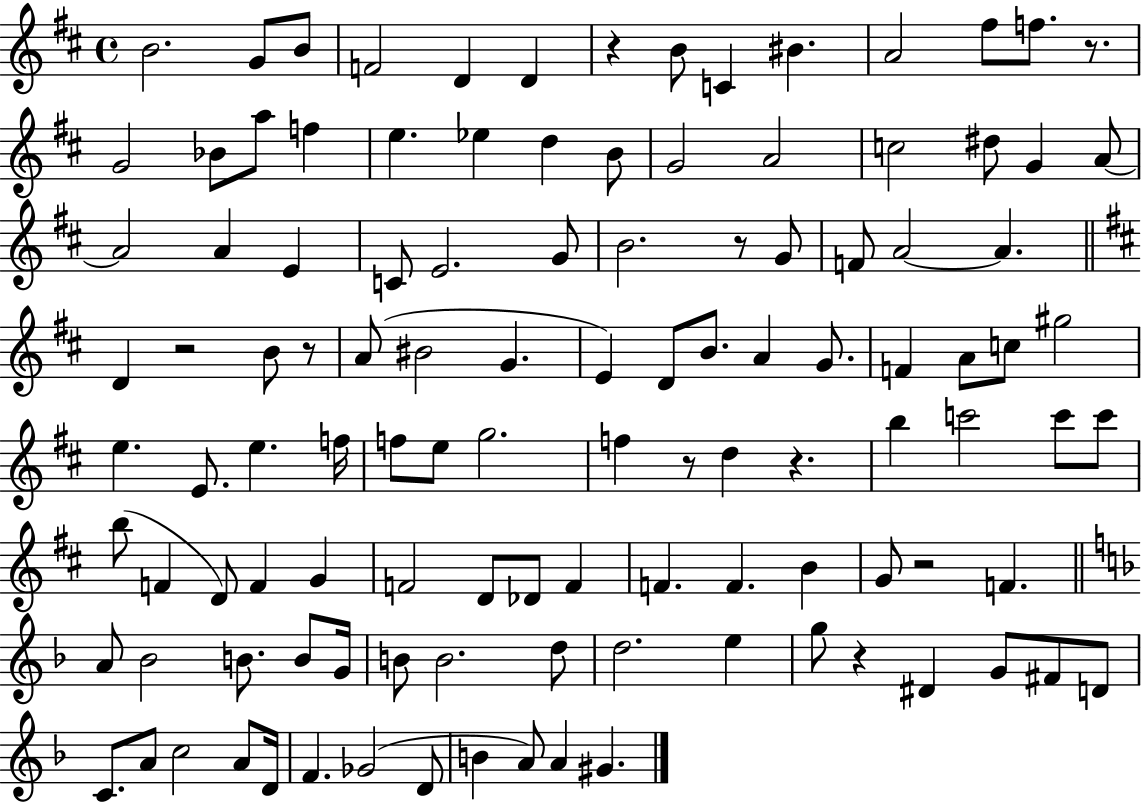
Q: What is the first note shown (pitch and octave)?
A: B4